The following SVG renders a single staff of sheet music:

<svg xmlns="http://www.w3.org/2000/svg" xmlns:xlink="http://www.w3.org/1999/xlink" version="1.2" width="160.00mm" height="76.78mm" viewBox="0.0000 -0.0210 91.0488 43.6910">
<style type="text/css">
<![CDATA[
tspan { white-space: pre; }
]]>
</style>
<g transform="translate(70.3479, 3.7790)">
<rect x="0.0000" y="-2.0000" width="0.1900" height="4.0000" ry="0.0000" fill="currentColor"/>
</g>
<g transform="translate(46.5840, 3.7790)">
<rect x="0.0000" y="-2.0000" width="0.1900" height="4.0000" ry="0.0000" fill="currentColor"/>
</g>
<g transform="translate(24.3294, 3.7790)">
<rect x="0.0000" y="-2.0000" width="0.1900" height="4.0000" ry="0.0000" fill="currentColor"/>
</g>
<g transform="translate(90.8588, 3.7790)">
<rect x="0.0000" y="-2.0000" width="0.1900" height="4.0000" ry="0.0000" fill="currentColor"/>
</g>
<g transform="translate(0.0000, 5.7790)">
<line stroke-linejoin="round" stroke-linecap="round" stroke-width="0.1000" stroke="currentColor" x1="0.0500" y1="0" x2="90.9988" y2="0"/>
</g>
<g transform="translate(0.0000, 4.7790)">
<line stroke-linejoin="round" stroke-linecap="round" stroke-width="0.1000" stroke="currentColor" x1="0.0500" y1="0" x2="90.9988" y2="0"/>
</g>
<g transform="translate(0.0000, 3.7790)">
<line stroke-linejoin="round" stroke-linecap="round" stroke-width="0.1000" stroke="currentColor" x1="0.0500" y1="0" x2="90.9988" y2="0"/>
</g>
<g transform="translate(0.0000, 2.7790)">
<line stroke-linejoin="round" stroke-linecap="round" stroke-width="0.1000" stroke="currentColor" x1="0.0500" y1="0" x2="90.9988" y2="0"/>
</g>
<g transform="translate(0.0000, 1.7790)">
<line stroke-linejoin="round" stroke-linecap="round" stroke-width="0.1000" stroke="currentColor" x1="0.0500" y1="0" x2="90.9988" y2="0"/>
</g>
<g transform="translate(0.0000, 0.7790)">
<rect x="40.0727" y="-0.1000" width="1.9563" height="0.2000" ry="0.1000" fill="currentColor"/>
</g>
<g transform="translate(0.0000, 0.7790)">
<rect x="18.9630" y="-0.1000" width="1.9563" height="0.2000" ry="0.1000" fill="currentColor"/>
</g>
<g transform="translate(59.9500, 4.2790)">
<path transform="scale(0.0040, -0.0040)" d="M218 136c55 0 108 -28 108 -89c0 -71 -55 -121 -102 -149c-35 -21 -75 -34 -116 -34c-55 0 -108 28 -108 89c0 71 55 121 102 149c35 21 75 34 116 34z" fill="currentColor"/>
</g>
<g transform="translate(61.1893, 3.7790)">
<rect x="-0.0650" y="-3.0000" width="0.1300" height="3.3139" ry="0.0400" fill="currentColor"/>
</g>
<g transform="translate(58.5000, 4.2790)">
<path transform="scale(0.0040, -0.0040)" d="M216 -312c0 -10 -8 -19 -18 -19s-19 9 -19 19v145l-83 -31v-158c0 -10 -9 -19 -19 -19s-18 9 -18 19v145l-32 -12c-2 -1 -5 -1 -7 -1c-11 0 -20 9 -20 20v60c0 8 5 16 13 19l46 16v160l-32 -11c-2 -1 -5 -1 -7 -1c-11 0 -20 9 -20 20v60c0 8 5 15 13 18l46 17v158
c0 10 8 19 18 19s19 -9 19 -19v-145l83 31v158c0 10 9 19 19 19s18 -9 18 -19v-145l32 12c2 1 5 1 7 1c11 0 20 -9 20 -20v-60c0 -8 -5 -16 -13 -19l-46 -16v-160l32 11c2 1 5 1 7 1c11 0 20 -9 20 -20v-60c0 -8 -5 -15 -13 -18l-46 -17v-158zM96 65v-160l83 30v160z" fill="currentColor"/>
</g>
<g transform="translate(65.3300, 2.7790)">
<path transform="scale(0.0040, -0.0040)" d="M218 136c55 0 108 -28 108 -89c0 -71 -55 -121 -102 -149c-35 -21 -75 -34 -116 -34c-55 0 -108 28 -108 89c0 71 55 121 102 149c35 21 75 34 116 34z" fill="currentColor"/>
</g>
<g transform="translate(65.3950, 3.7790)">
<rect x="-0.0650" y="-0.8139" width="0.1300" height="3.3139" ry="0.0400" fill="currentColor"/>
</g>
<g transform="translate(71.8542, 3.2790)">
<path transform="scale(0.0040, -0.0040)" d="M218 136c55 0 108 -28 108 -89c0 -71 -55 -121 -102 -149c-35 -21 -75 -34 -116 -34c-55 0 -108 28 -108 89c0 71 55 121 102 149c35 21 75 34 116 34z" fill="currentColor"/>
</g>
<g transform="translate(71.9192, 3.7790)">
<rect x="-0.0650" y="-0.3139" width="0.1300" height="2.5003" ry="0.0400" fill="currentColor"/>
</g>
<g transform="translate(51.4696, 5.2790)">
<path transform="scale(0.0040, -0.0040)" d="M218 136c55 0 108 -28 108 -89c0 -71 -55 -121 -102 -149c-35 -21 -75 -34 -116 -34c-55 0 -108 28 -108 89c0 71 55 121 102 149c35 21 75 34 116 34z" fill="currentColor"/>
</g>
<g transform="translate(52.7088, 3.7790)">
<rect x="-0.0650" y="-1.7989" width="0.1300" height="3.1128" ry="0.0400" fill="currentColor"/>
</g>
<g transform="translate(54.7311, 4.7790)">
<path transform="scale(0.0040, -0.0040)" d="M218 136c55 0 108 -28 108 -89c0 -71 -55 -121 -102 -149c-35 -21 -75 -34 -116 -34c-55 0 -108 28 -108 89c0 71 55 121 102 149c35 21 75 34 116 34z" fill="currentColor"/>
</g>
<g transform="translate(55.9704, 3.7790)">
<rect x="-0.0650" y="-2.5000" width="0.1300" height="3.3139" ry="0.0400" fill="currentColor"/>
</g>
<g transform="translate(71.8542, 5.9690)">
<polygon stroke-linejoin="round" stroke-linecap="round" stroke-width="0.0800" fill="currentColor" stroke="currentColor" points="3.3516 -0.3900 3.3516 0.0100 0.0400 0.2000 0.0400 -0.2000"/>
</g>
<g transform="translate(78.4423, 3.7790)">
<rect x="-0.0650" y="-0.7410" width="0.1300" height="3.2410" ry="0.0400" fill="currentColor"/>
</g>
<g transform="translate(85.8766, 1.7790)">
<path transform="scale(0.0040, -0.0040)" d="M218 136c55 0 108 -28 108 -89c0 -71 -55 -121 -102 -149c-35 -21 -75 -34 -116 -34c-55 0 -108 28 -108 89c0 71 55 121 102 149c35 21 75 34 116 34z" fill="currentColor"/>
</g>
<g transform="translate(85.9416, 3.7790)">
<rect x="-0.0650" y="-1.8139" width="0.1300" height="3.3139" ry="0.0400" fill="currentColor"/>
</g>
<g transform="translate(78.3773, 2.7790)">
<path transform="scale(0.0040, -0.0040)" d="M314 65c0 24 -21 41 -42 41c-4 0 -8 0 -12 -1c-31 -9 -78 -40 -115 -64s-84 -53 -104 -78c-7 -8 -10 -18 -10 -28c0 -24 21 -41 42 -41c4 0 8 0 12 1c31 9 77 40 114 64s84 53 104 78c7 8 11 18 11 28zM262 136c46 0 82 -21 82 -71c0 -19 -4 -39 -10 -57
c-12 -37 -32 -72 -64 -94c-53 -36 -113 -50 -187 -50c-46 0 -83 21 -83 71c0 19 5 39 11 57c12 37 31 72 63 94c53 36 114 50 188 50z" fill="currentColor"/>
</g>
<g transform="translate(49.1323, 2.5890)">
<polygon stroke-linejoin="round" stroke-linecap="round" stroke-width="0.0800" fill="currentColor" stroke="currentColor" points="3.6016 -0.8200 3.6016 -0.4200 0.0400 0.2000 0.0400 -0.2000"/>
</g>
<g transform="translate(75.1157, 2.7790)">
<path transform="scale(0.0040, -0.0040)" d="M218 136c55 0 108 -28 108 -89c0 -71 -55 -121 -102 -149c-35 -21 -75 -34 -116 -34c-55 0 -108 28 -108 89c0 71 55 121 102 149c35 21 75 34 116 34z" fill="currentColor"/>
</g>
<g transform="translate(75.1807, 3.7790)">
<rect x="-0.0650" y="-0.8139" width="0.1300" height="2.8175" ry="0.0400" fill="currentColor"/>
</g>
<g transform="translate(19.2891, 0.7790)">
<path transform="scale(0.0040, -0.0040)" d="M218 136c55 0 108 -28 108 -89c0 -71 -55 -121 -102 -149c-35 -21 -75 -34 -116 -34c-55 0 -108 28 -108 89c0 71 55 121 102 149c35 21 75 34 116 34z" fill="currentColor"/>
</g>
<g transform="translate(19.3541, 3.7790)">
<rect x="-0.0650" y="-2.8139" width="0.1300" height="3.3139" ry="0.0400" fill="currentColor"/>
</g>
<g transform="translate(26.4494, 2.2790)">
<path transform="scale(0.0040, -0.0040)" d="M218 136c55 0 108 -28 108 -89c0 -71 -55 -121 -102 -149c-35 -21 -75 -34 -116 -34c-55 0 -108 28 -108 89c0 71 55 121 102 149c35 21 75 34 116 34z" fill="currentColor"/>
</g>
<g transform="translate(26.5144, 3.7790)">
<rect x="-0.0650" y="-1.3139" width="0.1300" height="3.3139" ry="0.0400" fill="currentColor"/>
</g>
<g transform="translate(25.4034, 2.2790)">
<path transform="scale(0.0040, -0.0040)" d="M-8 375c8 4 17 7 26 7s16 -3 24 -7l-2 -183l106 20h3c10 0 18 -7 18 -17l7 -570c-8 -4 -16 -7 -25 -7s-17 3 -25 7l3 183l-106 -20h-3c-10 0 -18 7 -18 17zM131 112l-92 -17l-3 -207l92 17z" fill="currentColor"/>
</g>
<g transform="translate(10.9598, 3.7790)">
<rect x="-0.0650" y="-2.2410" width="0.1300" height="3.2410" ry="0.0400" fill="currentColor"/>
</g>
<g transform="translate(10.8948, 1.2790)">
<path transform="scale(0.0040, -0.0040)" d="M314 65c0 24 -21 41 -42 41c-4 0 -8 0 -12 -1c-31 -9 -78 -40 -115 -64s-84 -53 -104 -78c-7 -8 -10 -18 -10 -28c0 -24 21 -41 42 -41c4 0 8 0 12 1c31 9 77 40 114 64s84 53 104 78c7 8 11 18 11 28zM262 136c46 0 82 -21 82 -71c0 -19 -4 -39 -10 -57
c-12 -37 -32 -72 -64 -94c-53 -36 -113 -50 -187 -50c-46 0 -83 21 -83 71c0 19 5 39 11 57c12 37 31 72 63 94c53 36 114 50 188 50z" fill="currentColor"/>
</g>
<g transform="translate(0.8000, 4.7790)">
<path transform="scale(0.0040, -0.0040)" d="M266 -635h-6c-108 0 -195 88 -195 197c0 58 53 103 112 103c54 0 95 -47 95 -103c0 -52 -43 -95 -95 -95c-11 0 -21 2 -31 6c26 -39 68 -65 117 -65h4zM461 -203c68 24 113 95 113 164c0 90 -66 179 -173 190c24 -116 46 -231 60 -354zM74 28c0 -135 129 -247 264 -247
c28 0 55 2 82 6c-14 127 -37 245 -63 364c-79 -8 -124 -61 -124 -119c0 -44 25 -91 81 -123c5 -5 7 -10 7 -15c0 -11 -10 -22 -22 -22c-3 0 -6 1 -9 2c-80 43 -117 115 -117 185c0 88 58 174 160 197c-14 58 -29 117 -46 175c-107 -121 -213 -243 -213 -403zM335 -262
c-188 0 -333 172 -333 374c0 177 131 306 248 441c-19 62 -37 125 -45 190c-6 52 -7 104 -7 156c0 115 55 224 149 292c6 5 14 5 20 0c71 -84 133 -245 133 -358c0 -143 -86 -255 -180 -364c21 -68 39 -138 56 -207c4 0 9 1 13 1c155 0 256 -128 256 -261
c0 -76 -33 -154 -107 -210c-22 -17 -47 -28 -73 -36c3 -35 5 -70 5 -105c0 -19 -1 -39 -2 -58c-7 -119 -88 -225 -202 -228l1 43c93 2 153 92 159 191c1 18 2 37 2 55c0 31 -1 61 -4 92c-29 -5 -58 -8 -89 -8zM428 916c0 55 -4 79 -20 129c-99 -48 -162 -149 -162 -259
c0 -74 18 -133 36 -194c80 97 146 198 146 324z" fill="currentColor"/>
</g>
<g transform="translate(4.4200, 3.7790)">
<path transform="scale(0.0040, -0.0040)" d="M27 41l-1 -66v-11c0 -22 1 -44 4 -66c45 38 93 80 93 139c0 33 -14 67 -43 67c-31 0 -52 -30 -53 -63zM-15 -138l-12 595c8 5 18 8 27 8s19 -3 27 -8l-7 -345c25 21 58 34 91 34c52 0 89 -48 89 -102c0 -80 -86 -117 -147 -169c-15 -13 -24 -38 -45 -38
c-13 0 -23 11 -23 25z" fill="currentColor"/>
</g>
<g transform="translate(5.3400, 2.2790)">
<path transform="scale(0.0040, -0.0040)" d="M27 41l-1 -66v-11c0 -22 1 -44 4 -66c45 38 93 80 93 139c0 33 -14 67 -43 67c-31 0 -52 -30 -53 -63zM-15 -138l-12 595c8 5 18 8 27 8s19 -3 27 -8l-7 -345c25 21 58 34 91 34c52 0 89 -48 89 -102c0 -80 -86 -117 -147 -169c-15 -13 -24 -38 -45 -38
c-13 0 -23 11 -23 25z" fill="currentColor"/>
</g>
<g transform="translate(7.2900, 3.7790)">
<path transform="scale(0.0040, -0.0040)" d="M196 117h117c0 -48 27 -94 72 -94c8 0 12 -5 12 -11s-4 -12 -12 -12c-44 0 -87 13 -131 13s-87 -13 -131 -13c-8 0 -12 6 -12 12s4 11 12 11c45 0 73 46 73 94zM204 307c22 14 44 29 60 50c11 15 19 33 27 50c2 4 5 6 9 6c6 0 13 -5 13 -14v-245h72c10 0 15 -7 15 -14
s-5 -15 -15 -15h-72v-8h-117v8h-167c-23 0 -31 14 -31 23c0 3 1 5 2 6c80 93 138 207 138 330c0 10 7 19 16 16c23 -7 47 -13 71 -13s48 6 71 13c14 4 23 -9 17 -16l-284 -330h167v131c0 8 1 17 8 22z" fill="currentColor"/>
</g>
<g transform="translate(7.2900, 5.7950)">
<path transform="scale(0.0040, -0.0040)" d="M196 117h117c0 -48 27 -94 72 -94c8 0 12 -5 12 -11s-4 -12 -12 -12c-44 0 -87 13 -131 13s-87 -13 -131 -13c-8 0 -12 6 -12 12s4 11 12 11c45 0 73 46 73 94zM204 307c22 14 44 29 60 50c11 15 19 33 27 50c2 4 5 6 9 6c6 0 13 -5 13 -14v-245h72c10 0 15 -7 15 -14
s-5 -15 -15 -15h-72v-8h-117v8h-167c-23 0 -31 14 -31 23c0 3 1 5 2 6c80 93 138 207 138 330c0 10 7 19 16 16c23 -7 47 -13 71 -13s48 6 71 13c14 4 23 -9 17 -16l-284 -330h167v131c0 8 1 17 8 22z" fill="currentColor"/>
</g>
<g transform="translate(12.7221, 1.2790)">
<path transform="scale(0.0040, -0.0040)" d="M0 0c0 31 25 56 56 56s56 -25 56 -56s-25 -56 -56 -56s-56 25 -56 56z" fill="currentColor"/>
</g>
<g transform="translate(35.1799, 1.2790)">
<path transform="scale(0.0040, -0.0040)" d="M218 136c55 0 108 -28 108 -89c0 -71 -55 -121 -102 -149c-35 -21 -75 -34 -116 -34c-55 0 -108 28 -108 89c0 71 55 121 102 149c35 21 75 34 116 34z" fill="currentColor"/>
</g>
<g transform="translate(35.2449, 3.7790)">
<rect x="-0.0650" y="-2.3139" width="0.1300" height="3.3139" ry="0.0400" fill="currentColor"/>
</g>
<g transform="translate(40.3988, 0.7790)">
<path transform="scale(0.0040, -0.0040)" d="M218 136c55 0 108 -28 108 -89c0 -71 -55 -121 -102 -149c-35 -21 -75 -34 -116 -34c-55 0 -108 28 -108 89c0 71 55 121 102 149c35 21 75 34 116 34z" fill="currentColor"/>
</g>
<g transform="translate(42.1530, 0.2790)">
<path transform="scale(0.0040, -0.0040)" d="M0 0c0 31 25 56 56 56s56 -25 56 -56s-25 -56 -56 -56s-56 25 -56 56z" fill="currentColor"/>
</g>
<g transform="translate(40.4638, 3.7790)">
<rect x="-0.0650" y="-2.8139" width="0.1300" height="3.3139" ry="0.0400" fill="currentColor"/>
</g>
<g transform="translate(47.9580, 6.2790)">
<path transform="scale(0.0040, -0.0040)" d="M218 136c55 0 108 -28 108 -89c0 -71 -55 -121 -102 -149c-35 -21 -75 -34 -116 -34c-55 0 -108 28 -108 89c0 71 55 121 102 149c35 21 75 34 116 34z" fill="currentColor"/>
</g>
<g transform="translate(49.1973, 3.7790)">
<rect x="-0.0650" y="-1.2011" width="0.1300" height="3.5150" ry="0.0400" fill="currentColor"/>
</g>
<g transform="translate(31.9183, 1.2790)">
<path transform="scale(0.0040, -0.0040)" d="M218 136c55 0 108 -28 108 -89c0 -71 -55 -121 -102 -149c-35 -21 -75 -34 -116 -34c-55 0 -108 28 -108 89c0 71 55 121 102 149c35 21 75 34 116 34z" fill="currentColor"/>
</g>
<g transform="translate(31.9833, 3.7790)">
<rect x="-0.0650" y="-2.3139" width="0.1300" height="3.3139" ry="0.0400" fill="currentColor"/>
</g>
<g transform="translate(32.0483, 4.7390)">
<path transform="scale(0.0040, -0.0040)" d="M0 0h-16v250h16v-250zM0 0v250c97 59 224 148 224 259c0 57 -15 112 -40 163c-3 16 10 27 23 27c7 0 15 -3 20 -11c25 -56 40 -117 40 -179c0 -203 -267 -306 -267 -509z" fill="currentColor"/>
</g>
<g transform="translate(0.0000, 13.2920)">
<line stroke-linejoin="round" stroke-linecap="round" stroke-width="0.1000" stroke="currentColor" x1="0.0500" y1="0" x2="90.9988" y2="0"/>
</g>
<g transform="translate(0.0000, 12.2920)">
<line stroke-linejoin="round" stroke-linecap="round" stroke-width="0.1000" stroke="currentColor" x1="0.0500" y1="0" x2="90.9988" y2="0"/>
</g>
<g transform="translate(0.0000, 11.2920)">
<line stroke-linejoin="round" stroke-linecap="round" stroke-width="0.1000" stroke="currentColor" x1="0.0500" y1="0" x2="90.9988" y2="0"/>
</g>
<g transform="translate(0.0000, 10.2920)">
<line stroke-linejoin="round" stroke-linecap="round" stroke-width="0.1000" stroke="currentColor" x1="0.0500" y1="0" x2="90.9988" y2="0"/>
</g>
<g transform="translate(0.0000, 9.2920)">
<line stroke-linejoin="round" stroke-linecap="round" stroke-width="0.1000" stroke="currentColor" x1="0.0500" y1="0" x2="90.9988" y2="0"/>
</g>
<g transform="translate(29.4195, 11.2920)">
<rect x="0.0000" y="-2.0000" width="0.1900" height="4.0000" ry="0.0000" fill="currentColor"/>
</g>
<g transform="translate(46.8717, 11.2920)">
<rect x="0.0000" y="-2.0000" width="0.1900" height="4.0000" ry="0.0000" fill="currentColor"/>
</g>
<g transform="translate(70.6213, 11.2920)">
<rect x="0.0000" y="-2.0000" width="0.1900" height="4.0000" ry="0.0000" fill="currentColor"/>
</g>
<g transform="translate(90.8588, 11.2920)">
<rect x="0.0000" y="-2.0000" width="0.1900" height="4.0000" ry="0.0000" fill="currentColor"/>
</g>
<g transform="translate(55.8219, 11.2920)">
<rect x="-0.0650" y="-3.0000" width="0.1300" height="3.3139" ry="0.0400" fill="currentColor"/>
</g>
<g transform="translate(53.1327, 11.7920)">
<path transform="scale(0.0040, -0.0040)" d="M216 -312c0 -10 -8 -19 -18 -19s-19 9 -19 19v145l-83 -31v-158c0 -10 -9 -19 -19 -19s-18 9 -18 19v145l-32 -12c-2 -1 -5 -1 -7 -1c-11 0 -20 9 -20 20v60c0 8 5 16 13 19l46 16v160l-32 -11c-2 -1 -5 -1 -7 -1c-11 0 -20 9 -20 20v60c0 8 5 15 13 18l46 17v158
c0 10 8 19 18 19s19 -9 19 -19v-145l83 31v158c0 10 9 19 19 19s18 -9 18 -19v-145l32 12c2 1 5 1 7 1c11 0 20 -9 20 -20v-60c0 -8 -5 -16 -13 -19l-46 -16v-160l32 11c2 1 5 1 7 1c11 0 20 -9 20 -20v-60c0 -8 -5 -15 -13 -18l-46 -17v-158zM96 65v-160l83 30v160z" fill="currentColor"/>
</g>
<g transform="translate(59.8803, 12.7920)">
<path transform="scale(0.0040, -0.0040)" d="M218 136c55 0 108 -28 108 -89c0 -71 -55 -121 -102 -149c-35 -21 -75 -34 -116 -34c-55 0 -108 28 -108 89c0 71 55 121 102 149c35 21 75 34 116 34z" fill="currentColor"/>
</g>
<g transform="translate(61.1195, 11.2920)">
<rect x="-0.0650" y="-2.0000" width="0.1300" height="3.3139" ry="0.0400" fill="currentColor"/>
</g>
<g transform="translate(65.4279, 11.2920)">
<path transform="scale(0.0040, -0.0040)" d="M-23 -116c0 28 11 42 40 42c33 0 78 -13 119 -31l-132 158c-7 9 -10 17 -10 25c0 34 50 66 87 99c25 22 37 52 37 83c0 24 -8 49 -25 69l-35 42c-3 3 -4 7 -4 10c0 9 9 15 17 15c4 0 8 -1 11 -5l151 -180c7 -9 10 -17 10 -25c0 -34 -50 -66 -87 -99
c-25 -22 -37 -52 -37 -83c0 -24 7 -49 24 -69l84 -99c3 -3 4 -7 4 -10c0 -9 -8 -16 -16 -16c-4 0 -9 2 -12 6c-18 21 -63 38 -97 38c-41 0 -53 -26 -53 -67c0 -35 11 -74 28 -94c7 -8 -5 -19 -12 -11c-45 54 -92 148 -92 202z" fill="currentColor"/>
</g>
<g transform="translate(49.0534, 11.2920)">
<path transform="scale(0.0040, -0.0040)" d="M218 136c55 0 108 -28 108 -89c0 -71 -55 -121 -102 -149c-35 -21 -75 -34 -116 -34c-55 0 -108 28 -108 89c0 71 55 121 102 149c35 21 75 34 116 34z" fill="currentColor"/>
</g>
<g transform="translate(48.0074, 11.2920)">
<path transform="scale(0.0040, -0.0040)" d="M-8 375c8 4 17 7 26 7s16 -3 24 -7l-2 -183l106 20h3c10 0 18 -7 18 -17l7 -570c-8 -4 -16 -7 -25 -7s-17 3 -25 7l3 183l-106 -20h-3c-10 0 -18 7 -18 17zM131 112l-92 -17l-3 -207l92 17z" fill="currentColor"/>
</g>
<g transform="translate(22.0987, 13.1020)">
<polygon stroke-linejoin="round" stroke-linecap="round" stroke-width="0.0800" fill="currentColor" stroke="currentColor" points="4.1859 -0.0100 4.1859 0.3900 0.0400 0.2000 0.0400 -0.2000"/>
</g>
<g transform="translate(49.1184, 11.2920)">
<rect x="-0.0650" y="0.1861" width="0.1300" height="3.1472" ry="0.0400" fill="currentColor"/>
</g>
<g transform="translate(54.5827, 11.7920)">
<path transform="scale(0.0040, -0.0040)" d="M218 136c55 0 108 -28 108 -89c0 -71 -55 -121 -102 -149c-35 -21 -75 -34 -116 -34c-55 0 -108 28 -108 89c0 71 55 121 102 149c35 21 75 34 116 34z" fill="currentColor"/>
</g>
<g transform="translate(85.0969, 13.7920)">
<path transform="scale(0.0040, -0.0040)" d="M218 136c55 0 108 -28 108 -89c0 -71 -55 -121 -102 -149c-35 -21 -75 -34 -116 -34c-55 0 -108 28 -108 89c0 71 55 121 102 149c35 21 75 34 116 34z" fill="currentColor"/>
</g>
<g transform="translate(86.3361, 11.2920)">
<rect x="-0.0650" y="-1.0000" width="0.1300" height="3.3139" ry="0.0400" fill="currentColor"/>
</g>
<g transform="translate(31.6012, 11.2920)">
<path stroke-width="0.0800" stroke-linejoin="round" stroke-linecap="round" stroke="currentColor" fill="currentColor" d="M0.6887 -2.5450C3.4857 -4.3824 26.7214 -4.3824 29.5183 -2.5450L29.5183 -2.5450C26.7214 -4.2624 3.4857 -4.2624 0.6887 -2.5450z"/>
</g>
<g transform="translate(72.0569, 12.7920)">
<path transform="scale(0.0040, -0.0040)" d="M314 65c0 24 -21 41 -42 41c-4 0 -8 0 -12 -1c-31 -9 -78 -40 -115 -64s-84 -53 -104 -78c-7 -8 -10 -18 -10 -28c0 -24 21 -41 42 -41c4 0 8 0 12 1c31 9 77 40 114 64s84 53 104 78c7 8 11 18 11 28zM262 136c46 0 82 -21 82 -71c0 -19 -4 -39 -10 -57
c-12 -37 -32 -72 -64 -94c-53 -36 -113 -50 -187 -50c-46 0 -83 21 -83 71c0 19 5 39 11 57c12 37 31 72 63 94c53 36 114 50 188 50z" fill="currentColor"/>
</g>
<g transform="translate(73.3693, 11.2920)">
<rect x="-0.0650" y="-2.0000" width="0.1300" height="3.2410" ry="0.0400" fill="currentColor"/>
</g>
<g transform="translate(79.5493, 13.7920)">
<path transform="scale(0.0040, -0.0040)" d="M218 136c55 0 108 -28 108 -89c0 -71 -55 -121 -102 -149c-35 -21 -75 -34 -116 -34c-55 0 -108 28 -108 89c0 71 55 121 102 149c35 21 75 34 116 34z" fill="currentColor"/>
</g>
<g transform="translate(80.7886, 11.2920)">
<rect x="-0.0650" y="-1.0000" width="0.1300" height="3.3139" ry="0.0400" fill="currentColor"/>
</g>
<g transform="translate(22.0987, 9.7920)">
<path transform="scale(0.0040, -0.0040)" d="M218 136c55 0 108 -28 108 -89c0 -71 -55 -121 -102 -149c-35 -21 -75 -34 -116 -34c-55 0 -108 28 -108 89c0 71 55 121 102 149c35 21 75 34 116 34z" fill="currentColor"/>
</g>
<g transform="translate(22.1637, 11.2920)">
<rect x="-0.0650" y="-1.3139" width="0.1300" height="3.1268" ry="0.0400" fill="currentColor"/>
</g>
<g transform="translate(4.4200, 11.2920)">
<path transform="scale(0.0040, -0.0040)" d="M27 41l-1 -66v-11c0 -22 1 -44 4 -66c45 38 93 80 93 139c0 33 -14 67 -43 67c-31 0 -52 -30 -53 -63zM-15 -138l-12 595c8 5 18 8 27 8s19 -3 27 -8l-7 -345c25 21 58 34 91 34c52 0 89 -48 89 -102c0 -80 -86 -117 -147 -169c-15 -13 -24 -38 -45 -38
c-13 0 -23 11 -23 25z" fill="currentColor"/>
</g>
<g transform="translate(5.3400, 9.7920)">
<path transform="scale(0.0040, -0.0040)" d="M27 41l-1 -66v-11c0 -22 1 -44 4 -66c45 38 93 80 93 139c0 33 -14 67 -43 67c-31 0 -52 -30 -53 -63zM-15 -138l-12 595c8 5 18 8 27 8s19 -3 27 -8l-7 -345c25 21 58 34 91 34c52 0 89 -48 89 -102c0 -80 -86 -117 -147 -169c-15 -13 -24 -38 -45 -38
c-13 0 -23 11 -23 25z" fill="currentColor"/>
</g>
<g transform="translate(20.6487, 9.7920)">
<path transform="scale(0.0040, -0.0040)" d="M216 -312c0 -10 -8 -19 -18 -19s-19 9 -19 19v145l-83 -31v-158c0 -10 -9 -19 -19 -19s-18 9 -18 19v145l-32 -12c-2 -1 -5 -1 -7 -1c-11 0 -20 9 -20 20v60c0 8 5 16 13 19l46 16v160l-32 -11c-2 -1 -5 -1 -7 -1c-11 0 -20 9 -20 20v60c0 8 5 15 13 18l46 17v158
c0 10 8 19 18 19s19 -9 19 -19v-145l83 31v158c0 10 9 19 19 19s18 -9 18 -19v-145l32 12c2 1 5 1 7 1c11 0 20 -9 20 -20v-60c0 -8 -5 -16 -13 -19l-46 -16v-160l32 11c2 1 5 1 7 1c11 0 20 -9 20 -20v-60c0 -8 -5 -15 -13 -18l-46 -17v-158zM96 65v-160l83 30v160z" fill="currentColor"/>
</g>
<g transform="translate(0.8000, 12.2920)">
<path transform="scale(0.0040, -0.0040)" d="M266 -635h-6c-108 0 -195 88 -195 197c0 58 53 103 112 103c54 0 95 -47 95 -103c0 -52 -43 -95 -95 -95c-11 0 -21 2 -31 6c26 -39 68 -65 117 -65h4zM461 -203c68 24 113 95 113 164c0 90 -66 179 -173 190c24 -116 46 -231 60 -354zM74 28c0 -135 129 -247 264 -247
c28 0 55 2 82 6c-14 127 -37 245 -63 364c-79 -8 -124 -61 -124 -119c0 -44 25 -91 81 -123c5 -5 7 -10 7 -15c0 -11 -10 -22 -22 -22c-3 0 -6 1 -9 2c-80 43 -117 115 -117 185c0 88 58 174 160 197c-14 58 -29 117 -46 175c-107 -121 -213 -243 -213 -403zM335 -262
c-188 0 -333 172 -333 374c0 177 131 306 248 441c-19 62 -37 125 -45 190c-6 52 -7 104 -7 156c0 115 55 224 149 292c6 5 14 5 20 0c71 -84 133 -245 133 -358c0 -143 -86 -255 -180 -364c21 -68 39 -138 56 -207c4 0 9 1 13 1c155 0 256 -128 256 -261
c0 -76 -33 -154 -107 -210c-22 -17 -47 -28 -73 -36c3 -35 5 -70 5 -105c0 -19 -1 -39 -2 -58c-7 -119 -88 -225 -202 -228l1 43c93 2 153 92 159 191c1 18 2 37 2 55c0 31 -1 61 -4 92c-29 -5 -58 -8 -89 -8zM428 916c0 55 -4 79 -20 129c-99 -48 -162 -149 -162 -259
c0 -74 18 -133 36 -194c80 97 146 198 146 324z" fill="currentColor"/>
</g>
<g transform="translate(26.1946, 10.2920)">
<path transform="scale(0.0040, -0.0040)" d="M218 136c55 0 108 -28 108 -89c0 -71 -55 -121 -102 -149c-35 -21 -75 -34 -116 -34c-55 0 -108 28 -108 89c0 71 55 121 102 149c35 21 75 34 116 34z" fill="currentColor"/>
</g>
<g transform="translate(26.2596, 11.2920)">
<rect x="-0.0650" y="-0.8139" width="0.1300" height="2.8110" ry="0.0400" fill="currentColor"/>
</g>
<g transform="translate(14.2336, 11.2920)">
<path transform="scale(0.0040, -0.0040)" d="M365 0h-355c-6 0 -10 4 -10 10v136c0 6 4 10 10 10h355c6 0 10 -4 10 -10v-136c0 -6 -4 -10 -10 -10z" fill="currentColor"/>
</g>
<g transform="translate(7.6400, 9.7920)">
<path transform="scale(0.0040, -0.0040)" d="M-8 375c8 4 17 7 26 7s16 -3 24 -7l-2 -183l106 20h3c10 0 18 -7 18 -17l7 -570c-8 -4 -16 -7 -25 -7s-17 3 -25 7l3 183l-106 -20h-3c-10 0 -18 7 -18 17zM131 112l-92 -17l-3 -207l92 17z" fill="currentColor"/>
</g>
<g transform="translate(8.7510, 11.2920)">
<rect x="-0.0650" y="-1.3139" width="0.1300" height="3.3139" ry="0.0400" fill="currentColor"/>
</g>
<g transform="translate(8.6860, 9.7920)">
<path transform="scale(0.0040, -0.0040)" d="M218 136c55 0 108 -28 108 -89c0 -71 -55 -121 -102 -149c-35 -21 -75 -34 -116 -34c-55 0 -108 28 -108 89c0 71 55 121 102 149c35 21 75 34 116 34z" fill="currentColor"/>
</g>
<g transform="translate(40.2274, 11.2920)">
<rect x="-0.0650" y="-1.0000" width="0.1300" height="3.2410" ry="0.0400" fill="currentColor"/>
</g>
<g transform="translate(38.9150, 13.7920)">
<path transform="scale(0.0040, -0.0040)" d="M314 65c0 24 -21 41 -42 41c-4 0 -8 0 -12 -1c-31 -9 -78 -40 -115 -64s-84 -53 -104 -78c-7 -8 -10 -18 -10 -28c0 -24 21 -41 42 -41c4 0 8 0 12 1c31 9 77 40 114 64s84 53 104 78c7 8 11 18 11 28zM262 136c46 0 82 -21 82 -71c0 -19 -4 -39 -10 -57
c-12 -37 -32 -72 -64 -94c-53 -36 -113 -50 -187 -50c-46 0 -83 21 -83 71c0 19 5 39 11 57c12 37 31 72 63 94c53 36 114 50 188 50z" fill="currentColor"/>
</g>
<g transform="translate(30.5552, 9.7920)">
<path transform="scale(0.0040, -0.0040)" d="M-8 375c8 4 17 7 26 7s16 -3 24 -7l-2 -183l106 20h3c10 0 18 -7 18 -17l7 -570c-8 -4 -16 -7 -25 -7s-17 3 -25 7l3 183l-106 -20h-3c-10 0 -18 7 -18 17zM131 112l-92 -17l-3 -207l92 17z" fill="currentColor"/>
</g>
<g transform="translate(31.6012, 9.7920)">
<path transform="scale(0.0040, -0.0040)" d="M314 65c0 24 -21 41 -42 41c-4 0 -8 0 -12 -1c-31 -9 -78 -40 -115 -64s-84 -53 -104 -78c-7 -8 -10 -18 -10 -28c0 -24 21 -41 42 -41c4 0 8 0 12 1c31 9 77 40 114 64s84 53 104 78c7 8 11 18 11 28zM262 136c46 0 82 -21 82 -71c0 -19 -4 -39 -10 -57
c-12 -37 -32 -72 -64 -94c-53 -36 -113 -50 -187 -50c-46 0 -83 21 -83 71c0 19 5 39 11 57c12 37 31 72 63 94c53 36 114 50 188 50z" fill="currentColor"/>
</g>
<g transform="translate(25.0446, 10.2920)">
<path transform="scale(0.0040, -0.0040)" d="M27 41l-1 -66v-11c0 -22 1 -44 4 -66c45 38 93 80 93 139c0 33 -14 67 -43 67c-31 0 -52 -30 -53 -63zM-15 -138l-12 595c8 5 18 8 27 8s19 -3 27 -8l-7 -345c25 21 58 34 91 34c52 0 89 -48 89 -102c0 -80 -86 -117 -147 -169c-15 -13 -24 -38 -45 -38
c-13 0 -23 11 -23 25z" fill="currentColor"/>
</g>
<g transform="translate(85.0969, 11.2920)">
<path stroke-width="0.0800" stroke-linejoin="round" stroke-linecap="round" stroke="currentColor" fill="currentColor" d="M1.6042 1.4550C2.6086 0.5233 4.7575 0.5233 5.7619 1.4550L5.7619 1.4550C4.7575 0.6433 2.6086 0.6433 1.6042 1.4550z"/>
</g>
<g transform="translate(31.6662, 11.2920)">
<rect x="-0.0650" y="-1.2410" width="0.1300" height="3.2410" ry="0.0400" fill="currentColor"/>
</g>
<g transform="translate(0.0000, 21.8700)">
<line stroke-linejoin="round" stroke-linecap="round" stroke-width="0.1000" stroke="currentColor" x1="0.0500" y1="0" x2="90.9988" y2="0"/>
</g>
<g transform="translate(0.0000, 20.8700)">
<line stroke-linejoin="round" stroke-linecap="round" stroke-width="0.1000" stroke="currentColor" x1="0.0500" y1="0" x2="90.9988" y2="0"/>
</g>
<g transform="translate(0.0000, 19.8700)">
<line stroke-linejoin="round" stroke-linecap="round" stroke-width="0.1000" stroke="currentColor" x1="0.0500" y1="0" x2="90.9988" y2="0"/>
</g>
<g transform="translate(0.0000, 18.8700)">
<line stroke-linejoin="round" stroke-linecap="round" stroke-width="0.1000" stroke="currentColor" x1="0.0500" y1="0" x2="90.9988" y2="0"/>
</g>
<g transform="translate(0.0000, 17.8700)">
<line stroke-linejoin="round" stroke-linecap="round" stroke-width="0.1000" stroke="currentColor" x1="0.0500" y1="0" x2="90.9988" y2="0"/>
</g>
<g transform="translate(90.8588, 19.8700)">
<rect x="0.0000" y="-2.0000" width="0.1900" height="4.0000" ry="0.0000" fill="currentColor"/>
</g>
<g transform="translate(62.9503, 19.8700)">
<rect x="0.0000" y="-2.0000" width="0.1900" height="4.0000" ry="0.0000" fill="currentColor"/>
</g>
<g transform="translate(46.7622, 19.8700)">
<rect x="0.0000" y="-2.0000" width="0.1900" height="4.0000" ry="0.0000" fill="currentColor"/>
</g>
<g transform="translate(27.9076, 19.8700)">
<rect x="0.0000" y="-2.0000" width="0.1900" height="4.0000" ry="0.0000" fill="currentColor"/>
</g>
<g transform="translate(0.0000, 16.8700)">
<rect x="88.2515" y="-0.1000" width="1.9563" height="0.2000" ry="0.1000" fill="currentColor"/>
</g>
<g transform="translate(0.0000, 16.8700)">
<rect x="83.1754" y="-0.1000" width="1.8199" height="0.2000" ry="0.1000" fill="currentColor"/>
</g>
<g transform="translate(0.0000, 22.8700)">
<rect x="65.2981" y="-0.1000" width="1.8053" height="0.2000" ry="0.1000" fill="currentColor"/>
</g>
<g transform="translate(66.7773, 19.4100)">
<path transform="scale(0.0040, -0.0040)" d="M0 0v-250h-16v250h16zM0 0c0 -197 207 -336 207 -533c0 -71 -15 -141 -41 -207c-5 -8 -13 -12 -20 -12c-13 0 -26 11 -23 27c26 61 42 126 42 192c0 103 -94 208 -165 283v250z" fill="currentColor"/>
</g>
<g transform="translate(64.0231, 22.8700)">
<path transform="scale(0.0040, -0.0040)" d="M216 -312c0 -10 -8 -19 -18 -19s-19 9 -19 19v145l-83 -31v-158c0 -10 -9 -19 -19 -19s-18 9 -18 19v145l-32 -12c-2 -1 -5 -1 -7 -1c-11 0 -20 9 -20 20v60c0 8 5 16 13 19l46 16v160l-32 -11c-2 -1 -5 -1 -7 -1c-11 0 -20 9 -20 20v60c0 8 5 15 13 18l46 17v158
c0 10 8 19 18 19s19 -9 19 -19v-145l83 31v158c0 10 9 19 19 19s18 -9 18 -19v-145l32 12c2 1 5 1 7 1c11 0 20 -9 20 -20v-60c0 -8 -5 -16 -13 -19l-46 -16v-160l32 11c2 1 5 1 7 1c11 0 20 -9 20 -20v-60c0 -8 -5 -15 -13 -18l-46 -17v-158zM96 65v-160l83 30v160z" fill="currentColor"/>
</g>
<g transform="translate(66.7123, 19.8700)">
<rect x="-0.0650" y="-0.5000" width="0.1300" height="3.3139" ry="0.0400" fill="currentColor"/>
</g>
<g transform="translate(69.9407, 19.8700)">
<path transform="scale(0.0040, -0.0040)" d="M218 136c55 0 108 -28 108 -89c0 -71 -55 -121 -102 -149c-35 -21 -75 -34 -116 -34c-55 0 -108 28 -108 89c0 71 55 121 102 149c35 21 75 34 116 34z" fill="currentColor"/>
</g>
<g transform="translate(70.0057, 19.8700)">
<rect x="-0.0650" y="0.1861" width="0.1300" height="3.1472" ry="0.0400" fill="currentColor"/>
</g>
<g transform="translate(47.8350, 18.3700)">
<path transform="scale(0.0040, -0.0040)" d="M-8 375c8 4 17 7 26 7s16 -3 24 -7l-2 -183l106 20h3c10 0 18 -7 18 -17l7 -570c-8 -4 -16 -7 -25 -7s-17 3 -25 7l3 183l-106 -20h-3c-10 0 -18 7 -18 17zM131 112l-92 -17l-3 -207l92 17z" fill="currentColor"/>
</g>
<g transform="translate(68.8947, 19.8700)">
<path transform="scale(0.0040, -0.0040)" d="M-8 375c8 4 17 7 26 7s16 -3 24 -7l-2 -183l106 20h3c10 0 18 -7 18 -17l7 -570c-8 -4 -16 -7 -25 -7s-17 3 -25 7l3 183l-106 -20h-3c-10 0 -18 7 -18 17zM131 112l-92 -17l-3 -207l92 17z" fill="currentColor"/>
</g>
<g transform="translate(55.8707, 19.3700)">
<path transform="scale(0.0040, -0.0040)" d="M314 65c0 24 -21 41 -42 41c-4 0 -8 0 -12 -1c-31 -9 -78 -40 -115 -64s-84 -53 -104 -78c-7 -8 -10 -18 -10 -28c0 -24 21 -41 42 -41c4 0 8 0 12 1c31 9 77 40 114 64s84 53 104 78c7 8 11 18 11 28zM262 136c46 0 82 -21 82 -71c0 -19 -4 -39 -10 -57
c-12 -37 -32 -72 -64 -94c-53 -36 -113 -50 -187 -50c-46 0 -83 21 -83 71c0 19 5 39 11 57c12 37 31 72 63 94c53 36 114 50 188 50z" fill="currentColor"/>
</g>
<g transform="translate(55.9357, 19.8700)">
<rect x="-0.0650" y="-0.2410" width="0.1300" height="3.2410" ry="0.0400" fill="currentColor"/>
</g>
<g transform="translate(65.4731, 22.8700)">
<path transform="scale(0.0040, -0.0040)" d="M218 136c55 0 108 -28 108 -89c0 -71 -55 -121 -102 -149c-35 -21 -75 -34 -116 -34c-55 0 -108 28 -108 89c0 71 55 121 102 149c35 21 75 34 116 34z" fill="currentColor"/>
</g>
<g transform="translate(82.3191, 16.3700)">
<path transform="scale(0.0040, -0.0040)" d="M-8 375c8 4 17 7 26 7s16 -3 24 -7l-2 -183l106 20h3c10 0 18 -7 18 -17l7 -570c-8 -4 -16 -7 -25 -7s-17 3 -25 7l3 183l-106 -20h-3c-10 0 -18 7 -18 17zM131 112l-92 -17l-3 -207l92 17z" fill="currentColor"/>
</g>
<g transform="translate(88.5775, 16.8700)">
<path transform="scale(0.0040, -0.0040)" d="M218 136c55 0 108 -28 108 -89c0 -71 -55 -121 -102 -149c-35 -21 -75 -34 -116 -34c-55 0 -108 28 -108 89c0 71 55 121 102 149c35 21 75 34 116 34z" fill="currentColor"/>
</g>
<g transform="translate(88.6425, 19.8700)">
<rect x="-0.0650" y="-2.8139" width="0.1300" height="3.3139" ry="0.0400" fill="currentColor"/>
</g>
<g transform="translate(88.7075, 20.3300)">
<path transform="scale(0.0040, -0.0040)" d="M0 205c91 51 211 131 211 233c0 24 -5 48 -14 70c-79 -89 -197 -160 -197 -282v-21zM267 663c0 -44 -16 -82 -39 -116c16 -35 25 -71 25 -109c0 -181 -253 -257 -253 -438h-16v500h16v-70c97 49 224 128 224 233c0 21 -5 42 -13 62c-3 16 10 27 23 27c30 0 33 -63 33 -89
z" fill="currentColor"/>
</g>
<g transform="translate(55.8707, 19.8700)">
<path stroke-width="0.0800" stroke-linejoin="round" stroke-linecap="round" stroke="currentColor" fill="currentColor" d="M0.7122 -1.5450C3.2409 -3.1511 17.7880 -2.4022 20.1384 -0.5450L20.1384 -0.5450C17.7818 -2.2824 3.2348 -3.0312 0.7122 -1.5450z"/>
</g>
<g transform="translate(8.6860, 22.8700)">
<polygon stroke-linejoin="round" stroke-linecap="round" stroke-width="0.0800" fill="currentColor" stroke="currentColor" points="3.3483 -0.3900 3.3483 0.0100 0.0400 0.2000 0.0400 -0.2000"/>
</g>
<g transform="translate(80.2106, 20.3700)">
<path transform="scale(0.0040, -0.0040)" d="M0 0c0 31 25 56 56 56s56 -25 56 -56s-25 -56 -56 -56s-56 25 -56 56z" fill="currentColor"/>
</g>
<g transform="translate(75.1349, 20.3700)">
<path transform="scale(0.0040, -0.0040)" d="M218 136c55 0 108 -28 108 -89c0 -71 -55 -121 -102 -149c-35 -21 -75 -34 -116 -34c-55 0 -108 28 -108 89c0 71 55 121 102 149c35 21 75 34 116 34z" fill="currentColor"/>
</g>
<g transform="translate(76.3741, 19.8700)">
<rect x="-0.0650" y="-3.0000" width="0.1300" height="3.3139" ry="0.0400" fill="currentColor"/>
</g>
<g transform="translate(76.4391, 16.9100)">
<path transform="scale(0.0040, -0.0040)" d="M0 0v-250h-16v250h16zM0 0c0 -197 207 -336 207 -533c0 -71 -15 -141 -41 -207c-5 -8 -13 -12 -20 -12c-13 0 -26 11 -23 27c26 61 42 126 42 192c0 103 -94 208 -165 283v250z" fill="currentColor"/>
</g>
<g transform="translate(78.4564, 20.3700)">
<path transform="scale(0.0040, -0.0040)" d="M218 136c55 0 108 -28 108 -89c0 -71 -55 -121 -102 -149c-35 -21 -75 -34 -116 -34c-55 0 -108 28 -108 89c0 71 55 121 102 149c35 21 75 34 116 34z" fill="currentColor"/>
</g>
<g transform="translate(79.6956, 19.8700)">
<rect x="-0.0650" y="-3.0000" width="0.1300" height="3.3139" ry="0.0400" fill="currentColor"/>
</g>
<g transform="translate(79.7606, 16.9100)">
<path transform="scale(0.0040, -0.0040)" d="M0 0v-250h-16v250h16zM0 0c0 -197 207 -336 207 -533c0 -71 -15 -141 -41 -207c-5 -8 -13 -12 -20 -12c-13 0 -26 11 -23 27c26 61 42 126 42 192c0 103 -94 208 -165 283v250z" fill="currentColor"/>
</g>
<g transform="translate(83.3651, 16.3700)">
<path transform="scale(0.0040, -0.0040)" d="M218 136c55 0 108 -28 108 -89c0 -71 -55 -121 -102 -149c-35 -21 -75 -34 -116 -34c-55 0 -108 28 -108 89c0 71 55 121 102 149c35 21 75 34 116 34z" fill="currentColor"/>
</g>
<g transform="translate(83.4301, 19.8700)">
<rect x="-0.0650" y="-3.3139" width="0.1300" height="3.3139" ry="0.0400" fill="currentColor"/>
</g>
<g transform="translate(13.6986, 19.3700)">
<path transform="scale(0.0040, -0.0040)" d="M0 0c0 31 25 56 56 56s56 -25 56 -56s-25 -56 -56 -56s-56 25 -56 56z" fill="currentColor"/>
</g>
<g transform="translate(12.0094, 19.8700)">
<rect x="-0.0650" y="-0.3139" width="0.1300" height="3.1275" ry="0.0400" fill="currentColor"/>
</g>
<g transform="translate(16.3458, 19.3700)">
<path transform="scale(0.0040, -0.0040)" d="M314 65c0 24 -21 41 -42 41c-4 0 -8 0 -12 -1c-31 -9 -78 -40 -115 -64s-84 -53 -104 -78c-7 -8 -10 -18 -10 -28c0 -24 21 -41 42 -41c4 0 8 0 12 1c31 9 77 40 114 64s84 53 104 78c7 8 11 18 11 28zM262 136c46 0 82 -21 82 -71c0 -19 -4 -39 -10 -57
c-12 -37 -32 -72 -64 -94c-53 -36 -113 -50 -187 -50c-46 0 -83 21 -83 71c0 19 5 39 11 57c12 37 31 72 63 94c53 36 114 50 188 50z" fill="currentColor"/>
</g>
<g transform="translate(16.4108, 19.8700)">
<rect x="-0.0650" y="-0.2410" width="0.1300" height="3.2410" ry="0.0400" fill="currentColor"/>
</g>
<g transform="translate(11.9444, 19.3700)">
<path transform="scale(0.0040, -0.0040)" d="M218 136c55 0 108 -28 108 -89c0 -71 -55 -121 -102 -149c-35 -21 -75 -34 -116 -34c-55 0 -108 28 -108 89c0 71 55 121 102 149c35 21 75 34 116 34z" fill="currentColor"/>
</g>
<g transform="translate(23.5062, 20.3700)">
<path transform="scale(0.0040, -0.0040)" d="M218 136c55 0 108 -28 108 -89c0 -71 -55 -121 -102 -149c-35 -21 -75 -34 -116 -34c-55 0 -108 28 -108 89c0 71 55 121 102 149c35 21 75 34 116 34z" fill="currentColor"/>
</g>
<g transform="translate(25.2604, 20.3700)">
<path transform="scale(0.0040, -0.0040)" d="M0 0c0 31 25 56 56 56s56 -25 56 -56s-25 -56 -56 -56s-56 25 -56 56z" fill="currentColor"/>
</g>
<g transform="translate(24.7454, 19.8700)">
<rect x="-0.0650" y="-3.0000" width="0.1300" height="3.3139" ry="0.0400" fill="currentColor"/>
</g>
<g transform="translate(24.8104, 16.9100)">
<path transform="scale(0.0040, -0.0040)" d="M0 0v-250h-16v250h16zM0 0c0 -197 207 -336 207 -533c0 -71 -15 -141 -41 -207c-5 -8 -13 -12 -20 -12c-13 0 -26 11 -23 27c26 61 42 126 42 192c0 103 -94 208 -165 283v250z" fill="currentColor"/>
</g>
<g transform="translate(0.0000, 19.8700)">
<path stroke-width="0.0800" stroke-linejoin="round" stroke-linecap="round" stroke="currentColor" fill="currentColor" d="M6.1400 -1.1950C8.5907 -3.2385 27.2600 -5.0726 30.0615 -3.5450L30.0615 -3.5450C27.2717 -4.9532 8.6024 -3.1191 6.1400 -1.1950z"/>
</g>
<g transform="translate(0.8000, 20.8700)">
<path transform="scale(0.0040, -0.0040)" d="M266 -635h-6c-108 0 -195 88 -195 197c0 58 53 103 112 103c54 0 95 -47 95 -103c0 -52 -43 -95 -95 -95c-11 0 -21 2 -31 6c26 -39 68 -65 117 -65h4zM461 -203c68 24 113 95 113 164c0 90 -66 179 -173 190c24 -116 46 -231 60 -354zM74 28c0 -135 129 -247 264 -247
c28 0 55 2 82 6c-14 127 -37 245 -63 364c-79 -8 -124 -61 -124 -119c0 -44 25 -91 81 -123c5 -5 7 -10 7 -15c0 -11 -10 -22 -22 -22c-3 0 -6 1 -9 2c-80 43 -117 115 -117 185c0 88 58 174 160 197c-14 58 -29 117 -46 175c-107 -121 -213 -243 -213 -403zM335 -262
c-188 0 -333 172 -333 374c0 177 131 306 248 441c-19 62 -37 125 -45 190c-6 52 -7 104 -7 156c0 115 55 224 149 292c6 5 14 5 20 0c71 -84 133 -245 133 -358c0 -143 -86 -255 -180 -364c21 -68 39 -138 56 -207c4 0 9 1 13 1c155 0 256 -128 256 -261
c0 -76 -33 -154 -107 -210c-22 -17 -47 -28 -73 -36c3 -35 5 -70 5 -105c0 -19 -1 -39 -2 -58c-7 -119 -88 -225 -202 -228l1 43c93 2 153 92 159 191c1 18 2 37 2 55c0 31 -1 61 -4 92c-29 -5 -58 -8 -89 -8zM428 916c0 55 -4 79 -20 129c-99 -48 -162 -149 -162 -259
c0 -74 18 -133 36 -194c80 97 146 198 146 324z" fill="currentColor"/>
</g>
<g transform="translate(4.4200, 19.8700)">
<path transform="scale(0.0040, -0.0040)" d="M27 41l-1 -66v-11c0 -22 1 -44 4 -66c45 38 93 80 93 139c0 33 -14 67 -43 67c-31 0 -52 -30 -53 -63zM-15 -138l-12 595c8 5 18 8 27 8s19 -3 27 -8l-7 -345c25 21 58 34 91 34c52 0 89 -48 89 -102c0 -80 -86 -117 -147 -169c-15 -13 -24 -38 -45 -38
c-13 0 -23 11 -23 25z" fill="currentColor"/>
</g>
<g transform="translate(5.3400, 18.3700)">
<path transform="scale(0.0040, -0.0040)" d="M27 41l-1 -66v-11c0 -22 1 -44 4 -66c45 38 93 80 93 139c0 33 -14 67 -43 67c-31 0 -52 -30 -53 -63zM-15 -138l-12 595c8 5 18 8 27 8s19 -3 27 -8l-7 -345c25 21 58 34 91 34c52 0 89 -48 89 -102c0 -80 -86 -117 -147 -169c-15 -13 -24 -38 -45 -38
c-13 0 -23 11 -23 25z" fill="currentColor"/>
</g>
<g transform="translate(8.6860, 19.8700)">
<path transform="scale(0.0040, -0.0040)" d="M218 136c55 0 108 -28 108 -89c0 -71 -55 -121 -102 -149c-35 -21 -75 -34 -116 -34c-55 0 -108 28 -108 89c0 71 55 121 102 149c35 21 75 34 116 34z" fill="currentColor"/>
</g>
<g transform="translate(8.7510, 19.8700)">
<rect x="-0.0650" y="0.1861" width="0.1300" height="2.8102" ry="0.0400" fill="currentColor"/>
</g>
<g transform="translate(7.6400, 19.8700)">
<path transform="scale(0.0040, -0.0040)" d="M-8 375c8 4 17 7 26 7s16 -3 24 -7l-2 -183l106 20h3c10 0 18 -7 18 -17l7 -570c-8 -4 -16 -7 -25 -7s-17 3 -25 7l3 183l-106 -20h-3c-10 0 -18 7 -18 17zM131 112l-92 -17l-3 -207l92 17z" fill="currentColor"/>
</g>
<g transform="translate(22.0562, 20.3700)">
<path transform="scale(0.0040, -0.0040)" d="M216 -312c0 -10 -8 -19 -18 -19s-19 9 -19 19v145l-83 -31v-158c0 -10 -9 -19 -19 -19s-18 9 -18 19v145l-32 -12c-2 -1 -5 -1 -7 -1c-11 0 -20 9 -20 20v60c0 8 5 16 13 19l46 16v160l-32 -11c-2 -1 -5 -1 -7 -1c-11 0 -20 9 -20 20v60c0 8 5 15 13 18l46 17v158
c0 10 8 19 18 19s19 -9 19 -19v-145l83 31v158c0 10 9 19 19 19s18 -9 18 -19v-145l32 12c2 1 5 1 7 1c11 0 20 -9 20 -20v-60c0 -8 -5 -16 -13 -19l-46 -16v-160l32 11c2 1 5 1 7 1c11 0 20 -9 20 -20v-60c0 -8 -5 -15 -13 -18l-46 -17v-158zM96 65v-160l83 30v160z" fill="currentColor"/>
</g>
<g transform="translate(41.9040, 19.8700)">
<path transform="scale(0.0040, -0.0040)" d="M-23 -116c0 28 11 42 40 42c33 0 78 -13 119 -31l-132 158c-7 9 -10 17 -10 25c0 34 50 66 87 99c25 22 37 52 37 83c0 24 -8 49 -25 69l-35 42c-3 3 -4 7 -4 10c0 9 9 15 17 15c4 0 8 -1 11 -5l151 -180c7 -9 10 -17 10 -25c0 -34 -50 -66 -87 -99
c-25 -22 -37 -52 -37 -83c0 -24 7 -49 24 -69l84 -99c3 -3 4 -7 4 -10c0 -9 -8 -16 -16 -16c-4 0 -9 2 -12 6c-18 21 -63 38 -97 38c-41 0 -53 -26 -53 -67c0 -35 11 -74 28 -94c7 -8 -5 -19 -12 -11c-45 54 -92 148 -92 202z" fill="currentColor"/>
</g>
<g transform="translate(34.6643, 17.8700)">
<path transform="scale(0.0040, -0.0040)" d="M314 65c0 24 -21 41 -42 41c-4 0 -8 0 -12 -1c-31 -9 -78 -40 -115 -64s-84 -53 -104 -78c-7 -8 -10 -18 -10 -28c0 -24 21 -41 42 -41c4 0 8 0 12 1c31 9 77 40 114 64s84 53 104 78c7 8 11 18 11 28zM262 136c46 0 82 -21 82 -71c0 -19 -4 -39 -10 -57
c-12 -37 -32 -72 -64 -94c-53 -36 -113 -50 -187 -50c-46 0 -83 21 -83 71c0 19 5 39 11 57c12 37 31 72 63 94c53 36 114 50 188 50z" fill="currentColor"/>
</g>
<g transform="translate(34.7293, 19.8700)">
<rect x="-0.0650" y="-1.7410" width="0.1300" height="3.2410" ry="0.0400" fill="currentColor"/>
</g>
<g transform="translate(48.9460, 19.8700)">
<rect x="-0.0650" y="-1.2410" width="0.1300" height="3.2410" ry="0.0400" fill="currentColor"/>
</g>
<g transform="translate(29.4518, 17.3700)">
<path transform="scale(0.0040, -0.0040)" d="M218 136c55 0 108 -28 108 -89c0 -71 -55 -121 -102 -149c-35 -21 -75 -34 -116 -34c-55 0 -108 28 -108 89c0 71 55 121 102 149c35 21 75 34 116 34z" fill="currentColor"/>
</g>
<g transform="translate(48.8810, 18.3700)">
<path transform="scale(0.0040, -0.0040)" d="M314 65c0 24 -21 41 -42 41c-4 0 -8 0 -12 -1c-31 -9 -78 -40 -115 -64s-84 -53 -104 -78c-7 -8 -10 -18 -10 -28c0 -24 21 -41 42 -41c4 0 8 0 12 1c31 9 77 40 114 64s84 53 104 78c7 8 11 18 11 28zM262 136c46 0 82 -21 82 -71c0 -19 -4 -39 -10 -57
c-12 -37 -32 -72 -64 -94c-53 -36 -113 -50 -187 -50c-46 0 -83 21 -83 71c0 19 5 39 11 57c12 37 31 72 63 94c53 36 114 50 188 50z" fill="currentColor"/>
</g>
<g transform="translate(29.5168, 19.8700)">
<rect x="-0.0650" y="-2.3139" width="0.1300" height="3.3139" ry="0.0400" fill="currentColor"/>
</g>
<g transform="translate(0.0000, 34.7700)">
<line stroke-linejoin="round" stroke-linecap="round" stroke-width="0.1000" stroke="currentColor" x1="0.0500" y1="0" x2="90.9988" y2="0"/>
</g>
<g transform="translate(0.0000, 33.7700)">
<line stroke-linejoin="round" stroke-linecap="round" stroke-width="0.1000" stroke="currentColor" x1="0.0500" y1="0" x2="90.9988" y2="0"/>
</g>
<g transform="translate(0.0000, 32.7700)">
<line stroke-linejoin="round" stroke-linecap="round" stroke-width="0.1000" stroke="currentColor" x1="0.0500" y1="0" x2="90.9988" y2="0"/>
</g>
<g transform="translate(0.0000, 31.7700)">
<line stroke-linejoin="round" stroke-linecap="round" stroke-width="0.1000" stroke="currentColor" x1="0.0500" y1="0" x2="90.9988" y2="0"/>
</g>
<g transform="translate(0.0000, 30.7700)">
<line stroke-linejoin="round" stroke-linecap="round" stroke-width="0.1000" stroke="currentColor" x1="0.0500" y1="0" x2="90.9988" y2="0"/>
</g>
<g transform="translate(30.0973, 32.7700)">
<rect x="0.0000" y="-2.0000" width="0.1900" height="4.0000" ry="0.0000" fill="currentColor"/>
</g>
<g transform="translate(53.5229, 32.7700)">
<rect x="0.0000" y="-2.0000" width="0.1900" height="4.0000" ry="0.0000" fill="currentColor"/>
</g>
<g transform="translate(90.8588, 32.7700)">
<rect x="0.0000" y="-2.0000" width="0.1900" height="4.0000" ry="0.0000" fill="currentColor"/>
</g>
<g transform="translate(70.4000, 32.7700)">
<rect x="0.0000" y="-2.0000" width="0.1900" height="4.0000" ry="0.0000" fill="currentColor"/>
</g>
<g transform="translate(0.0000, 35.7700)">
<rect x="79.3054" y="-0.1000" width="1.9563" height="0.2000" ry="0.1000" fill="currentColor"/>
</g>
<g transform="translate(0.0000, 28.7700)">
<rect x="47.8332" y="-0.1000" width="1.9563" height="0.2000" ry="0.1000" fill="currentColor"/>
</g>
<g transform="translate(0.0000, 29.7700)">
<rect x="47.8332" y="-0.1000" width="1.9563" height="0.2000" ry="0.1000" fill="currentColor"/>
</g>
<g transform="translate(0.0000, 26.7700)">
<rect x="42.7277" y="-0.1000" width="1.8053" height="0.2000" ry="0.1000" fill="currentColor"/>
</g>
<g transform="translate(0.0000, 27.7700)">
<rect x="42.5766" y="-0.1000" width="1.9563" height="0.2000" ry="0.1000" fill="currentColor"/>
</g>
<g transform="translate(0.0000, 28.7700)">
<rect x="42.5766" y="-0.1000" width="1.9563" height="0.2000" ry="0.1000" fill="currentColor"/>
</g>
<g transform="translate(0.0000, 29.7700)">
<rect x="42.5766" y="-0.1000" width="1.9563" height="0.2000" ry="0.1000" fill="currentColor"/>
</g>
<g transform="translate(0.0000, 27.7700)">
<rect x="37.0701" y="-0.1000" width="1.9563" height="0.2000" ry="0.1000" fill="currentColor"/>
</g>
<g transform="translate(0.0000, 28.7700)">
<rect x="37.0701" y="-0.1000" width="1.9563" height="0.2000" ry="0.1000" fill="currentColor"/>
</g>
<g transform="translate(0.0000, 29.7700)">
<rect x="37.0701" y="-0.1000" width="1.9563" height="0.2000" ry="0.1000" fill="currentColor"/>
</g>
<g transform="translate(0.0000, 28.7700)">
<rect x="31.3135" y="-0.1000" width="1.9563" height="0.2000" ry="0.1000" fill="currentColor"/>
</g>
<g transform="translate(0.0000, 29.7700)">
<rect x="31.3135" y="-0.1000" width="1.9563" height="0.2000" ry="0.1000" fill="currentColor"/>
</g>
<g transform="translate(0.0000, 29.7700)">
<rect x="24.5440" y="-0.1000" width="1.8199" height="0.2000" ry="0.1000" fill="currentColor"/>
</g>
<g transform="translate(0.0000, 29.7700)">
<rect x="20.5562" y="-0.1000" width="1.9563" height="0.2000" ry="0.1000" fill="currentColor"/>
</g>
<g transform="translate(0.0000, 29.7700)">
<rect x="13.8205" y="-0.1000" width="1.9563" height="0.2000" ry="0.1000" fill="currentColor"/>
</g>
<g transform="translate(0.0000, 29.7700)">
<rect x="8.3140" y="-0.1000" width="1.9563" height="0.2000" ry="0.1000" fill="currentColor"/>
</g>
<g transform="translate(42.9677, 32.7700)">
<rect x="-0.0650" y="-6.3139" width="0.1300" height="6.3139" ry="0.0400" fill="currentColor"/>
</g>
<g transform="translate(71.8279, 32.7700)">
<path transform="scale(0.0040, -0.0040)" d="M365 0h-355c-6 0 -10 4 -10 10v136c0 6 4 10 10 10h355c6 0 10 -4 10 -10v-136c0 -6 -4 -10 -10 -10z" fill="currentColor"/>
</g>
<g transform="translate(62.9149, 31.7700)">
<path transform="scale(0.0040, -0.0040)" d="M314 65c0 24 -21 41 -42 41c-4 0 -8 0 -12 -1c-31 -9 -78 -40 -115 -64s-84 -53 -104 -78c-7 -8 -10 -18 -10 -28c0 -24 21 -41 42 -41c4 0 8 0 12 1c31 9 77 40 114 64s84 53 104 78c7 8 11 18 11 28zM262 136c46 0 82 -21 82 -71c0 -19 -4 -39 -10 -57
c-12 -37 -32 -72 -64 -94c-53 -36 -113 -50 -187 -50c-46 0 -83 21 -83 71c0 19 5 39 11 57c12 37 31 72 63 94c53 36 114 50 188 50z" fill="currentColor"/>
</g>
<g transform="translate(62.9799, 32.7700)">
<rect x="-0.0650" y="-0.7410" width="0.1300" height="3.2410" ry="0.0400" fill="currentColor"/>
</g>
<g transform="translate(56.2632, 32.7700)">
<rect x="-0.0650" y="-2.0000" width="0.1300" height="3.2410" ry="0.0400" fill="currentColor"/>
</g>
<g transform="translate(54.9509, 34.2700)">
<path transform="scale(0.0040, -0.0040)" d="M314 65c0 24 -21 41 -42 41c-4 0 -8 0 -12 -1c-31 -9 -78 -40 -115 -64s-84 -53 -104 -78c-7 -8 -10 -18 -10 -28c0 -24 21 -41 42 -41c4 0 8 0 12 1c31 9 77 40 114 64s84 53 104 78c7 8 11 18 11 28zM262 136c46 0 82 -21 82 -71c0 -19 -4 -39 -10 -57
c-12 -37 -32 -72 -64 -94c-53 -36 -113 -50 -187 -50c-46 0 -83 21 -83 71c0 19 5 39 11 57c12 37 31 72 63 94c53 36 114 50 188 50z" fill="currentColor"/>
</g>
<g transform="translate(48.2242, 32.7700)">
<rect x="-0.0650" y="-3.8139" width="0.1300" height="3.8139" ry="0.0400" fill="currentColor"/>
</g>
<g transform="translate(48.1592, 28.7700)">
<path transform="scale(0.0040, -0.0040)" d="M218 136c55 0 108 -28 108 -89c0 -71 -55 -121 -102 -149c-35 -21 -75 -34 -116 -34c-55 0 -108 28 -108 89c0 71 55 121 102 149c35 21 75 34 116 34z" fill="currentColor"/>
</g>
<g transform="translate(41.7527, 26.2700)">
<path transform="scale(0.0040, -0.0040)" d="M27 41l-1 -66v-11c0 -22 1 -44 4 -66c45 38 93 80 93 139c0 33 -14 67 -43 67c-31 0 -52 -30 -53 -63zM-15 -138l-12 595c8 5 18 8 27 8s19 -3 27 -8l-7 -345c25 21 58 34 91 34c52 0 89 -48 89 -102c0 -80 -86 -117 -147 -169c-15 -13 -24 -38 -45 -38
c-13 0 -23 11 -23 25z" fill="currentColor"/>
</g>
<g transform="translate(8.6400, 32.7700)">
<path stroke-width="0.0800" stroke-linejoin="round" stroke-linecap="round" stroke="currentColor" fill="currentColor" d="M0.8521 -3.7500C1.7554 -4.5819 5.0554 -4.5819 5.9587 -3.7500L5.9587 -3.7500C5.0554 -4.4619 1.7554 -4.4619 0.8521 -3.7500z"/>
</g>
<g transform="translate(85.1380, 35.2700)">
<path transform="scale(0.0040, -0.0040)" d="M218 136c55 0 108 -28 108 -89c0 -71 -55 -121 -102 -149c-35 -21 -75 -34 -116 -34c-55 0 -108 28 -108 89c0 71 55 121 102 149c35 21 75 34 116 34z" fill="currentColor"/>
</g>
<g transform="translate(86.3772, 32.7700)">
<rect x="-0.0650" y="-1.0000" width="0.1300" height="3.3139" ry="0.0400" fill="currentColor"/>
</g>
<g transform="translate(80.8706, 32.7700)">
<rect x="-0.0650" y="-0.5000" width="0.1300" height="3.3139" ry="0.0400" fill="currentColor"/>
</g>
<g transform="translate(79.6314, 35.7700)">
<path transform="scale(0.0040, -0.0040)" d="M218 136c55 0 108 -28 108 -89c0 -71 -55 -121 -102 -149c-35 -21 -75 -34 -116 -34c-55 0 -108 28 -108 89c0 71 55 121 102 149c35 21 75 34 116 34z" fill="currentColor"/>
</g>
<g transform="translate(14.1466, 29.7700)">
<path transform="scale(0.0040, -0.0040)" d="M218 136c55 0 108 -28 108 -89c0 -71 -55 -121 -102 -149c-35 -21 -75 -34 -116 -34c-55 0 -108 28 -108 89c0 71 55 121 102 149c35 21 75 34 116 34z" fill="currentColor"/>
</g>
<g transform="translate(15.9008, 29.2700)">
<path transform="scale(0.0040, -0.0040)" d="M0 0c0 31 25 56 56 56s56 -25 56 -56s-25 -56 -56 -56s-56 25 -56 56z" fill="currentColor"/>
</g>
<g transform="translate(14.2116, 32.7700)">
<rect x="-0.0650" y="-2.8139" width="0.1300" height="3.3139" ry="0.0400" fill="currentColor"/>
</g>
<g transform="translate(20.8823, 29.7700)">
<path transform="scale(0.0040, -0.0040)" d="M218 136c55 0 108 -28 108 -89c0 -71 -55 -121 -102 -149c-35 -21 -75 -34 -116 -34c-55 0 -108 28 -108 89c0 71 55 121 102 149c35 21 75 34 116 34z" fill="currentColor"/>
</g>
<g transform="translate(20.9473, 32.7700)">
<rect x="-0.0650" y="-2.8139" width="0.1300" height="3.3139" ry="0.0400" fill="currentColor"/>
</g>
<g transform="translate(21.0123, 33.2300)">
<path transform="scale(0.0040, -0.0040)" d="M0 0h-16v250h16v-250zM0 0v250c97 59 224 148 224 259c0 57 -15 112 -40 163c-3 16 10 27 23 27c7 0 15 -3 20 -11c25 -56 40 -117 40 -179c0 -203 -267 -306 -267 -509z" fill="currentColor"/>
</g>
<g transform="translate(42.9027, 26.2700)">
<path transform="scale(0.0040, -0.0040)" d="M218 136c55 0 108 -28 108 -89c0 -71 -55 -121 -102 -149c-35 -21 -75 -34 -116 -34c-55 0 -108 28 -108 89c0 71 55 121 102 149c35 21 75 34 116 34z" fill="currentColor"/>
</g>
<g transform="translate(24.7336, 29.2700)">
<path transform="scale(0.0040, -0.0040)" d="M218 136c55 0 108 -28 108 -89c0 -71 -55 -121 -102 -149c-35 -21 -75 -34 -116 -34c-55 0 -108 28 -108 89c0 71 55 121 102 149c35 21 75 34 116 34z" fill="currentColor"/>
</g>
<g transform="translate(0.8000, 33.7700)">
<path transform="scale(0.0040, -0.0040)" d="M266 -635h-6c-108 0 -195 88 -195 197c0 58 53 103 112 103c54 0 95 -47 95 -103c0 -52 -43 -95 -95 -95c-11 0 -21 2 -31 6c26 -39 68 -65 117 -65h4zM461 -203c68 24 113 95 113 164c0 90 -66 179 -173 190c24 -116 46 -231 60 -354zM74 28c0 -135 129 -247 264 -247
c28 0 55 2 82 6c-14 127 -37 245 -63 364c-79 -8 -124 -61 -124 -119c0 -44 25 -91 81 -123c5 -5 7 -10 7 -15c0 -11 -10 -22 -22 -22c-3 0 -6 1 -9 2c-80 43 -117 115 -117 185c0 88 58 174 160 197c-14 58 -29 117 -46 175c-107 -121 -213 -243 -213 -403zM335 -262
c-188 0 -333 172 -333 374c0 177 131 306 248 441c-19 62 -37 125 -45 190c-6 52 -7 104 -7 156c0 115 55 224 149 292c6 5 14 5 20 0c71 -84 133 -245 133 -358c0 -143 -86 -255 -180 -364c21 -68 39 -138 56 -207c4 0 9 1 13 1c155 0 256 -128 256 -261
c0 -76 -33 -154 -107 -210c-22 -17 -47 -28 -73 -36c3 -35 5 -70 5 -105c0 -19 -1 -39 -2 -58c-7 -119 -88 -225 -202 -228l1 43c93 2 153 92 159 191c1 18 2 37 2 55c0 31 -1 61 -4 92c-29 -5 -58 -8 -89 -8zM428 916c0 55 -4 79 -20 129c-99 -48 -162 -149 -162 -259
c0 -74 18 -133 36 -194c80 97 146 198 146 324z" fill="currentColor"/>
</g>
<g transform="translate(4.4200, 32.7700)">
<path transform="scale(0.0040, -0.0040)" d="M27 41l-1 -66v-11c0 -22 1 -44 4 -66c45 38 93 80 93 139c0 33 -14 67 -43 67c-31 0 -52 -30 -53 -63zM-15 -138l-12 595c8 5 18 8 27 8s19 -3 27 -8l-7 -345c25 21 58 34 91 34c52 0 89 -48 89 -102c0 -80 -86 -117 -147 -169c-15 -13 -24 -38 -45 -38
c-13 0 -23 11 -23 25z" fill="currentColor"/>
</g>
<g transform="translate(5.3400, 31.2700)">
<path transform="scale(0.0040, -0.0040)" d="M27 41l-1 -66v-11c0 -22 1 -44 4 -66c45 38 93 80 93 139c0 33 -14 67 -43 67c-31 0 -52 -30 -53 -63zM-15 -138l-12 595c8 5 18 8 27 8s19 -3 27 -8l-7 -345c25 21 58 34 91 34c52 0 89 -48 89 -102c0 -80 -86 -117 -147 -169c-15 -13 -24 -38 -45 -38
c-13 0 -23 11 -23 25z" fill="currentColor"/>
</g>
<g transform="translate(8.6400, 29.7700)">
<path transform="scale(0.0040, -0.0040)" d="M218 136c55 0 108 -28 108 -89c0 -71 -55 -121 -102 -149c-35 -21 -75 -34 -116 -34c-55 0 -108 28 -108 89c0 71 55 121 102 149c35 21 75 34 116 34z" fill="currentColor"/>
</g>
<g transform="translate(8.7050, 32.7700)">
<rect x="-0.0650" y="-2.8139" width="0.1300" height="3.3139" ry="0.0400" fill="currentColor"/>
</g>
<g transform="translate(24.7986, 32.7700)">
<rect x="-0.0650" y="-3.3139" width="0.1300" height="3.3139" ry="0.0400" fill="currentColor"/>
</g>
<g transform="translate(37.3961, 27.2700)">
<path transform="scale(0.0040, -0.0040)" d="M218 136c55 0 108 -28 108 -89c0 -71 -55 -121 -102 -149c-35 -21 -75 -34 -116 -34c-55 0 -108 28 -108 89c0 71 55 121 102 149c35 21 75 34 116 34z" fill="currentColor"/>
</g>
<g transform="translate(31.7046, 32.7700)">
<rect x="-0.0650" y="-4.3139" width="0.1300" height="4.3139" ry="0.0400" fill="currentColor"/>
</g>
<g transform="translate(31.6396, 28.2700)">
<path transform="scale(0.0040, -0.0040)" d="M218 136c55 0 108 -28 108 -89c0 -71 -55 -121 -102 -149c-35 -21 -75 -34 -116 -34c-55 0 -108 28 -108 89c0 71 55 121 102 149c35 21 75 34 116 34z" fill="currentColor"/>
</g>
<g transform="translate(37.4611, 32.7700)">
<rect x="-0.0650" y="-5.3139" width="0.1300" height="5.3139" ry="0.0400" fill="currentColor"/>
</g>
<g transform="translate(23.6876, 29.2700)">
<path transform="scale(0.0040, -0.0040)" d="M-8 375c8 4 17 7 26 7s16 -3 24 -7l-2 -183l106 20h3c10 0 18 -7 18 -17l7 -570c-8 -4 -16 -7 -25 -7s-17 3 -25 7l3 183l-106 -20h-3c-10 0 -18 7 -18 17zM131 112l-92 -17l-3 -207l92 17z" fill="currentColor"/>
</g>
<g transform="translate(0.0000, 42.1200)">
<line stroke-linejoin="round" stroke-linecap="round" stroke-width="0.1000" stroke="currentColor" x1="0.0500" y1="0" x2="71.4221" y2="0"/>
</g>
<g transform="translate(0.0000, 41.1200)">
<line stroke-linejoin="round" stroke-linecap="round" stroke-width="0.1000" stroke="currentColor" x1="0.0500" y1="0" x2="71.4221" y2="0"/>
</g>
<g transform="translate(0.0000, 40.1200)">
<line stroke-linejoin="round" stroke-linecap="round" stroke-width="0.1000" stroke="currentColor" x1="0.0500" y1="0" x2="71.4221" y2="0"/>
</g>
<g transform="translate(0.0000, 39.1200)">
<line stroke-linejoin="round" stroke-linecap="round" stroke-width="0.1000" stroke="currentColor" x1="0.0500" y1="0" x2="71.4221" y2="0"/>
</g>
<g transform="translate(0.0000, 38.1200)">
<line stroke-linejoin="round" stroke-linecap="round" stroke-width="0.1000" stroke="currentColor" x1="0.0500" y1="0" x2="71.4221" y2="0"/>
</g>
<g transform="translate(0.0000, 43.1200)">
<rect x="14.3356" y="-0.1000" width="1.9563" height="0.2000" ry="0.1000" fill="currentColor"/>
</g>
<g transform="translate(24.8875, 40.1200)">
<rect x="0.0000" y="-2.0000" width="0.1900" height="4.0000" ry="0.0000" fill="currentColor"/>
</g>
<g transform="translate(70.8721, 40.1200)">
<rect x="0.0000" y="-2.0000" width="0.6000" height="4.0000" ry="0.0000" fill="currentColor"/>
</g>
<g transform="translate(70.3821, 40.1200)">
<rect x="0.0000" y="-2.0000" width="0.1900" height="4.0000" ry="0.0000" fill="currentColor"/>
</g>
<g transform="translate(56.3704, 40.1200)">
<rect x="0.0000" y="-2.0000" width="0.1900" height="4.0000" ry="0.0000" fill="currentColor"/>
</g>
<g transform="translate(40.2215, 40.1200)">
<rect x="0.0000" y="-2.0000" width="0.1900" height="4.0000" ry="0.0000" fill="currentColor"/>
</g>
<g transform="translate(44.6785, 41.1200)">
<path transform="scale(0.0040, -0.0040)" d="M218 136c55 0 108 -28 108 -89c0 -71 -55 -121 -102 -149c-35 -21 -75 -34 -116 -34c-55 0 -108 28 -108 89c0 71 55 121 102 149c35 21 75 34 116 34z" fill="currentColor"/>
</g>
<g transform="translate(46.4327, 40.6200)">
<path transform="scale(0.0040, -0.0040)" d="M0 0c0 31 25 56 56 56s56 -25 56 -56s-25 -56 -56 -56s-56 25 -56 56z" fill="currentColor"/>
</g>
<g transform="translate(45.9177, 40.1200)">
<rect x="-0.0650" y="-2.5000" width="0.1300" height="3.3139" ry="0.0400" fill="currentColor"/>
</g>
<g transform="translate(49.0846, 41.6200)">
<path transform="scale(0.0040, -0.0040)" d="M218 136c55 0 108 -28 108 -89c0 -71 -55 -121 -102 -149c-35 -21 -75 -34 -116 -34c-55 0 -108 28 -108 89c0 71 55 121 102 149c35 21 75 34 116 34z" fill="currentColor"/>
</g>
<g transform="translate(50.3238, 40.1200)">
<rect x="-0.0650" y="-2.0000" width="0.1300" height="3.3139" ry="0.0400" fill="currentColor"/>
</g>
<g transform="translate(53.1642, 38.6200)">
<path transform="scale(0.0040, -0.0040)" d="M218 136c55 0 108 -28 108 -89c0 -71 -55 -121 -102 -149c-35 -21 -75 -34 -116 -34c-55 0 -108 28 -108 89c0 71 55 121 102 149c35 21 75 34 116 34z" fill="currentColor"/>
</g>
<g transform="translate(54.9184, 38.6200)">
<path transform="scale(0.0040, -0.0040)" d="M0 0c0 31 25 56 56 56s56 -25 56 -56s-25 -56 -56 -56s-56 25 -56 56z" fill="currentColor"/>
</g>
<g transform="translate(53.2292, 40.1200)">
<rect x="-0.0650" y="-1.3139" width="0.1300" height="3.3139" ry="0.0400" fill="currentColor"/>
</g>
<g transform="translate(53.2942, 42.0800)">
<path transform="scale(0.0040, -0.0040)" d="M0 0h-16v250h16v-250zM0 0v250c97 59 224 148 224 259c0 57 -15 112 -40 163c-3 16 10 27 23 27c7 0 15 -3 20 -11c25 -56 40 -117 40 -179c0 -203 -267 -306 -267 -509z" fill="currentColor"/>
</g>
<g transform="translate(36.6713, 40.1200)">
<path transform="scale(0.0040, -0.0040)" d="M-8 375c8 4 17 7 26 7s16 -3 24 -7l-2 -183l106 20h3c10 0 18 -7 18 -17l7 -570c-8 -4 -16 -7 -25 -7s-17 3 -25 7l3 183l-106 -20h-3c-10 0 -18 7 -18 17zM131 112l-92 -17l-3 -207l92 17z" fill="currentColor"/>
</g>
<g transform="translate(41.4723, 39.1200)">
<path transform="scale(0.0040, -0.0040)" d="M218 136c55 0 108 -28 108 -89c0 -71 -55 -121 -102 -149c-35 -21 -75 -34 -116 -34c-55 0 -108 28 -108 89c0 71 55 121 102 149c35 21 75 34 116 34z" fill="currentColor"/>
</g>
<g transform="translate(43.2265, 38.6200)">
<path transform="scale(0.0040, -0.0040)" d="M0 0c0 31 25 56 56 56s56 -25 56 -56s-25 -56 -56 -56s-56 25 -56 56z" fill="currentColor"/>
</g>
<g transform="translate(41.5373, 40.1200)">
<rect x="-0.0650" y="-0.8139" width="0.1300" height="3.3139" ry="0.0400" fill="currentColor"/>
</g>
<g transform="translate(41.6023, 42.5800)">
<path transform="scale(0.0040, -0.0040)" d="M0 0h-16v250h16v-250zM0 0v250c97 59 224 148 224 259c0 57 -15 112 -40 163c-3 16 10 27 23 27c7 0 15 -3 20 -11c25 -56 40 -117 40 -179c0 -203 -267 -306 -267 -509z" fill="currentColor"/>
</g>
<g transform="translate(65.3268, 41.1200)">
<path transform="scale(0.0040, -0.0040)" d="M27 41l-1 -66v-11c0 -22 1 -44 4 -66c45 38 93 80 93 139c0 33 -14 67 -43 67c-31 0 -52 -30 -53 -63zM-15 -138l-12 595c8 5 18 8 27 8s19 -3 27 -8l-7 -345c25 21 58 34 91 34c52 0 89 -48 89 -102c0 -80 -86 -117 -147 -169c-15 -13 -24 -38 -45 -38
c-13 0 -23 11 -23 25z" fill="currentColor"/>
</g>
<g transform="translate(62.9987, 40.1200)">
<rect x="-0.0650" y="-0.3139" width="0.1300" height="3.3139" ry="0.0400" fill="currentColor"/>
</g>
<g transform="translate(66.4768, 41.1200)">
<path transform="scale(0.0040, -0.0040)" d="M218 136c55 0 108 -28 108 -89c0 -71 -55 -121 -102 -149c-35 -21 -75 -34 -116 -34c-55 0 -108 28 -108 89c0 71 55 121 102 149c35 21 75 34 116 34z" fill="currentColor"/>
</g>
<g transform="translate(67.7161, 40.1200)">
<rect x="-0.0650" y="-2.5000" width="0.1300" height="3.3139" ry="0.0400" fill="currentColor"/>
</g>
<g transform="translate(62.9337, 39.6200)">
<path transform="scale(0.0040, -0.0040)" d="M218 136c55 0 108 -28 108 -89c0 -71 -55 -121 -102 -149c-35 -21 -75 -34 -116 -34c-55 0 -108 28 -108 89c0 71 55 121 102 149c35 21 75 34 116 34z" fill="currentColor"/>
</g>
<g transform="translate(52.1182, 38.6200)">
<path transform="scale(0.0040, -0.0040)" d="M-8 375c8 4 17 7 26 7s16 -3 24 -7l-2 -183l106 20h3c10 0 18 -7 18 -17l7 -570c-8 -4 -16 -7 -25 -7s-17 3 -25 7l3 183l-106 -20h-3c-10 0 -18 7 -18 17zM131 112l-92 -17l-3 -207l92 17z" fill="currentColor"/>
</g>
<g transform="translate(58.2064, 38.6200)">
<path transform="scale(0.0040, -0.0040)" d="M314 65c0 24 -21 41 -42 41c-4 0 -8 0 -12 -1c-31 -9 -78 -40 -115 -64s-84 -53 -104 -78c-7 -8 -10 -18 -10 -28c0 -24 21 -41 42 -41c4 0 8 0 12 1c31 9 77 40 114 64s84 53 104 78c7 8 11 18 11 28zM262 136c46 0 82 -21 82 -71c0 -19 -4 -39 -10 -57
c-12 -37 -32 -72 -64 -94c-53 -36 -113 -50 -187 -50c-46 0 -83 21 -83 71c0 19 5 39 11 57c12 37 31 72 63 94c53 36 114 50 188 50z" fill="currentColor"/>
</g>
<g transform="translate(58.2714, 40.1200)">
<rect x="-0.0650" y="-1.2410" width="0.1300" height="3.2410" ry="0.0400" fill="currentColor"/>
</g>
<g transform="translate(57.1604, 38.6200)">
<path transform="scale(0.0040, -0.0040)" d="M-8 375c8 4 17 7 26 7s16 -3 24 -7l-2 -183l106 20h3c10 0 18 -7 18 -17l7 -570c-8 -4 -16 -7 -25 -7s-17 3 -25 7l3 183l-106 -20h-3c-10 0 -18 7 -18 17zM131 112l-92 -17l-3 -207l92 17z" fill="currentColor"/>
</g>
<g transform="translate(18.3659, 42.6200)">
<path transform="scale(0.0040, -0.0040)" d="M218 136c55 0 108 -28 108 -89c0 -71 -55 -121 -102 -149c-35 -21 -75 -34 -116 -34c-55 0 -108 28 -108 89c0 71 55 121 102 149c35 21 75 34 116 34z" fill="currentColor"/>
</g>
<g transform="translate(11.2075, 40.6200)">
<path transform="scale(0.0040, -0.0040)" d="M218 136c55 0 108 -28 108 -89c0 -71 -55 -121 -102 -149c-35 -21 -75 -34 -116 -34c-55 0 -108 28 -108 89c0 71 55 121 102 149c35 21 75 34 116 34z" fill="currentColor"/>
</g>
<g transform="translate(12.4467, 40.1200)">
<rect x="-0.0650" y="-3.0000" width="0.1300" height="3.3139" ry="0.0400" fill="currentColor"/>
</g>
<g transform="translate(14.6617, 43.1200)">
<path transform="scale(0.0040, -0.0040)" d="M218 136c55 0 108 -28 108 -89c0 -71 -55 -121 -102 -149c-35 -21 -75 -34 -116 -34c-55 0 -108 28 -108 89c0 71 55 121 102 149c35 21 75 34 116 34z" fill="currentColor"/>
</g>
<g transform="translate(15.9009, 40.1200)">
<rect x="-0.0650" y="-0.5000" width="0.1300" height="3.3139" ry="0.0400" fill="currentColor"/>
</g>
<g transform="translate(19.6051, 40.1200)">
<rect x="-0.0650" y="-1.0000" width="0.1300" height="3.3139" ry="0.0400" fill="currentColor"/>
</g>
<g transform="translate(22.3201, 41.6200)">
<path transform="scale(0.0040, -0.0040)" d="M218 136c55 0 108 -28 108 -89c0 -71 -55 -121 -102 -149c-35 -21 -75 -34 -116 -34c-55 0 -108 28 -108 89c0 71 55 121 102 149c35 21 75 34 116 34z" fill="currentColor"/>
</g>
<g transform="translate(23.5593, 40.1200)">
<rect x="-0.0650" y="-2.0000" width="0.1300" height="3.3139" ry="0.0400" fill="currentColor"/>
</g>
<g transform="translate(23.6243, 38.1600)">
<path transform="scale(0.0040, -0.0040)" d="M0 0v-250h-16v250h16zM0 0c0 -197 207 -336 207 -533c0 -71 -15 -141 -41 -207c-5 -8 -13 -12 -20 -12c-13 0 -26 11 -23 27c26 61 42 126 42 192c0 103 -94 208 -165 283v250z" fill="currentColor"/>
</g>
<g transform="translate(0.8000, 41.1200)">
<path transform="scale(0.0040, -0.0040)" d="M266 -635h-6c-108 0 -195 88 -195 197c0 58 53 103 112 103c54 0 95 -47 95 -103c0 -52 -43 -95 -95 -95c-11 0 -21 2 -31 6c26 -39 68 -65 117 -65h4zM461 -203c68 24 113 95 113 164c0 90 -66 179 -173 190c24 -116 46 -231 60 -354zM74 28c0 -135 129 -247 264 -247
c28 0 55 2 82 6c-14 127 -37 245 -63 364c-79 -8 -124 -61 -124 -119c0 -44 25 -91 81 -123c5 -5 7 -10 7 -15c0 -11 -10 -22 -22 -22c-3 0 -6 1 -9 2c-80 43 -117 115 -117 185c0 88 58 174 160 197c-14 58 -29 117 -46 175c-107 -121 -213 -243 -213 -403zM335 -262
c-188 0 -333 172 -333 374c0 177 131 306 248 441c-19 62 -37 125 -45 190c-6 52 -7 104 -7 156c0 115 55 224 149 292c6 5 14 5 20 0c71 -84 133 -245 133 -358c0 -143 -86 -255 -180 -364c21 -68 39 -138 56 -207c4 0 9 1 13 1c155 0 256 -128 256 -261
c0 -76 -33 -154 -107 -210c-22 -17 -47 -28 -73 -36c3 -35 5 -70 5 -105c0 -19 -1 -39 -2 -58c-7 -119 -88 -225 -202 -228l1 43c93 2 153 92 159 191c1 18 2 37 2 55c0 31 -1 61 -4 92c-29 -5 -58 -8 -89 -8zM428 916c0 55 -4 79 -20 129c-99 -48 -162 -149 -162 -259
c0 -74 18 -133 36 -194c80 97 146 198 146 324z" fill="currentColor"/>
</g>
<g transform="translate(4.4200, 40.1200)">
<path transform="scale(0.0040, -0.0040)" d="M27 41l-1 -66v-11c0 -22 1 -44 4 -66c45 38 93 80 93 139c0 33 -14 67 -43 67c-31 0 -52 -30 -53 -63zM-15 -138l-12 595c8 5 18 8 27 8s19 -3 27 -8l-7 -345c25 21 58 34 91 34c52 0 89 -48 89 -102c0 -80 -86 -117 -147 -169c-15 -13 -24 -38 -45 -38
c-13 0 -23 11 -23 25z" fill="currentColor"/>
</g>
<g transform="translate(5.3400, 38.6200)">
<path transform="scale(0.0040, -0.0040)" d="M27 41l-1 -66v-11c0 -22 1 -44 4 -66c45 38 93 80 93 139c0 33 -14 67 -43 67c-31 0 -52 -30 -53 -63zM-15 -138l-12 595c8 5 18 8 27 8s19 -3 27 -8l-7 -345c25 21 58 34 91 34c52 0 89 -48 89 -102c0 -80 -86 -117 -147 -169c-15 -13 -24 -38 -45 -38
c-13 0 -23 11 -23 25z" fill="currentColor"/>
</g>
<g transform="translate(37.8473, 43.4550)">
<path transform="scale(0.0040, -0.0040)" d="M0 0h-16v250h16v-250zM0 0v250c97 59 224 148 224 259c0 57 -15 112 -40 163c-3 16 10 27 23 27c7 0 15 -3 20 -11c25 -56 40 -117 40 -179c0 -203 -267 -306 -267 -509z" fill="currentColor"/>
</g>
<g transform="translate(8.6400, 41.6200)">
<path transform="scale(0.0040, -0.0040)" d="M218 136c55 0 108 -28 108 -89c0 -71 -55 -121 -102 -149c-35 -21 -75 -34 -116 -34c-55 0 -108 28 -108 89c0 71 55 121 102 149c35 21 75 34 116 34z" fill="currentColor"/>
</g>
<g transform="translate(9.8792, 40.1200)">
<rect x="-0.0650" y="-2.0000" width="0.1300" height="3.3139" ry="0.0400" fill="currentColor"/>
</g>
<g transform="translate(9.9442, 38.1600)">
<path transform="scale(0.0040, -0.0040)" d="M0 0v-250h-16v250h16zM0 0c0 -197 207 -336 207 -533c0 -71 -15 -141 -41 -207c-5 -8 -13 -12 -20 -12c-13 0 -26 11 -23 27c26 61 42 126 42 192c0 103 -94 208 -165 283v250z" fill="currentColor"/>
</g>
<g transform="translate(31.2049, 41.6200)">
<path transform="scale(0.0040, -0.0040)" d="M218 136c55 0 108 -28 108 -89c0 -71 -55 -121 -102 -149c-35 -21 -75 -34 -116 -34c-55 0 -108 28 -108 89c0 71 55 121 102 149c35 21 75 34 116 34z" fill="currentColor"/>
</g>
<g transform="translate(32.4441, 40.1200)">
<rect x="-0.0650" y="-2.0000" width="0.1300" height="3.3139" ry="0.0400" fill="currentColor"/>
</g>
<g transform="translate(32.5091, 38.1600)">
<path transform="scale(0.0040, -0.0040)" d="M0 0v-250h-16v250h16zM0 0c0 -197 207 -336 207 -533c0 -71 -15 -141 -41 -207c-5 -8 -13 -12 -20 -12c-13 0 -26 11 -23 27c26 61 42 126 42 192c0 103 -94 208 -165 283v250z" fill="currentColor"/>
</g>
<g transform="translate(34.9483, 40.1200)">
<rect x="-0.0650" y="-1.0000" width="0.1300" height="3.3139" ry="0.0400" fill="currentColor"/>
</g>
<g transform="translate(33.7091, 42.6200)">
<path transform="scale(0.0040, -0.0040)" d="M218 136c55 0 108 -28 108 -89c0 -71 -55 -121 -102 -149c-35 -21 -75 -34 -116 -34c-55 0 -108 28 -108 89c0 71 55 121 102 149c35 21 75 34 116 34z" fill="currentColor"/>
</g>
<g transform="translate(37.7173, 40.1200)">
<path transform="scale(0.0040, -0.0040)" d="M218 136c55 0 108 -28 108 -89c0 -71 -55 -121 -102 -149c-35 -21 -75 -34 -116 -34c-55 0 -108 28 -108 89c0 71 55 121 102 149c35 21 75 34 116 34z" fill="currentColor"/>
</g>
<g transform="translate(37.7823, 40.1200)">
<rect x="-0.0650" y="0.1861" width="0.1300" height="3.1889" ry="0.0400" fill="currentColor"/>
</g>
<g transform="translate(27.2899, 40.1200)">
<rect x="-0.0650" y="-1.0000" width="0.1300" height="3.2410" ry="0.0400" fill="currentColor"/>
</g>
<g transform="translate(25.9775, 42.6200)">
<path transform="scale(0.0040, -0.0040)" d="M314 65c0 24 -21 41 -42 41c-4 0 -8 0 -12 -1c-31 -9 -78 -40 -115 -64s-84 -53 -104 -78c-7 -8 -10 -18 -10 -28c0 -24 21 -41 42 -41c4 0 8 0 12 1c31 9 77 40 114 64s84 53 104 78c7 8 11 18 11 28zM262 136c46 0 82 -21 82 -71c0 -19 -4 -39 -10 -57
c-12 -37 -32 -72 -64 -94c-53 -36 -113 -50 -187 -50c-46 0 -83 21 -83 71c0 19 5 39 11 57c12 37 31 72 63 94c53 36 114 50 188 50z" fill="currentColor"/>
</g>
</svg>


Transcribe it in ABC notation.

X:1
T:
M:4/4
L:1/8
K:Bb
g6 a2 | =e2 g g2 a3 | D F G2 ^A2 d2 | c d d4 f2 |
=e2 z4 ^e _d | (=e4 D4 | =B2 ^A2 F2) z2 | F4 D2 (D2 |
=B c3/2 c4 ^A3/2 | g2) f4 z2 | =e4 (c4 | ^C =B2 A) A3/2 =b2 a/2 |
a2- a3 a =b2 | d'2 f'2 _a'2 c'2 | F4 d4 | z4 C2 D2 |
F A2 C2 D2 F | D4 F D2 =B | d3/2 G3 F2 =e3/2 | =e4 c2 _G2 |]